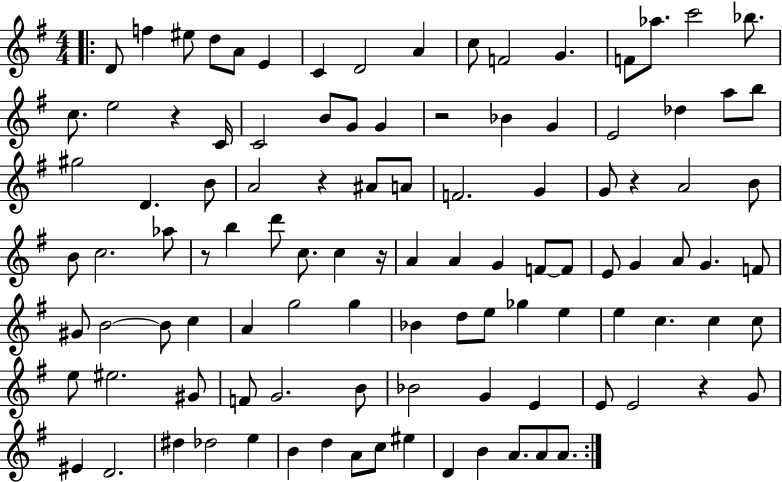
{
  \clef treble
  \numericTimeSignature
  \time 4/4
  \key g \major
  \repeat volta 2 { \bar ".|:" d'8 f''4 eis''8 d''8 a'8 e'4 | c'4 d'2 a'4 | c''8 f'2 g'4. | f'8 aes''8. c'''2 bes''8. | \break c''8. e''2 r4 c'16 | c'2 b'8 g'8 g'4 | r2 bes'4 g'4 | e'2 des''4 a''8 b''8 | \break gis''2 d'4. b'8 | a'2 r4 ais'8 a'8 | f'2. g'4 | g'8 r4 a'2 b'8 | \break b'8 c''2. aes''8 | r8 b''4 d'''8 c''8. c''4 r16 | a'4 a'4 g'4 f'8~ f'8 | e'8 g'4 a'8 g'4. f'8 | \break gis'8 b'2~ b'8 c''4 | a'4 g''2 g''4 | bes'4 d''8 e''8 ges''4 e''4 | e''4 c''4. c''4 c''8 | \break e''8 eis''2. gis'8 | f'8 g'2. b'8 | bes'2 g'4 e'4 | e'8 e'2 r4 g'8 | \break eis'4 d'2. | dis''4 des''2 e''4 | b'4 d''4 a'8 c''8 eis''4 | d'4 b'4 a'8. a'8 a'8. | \break }
}